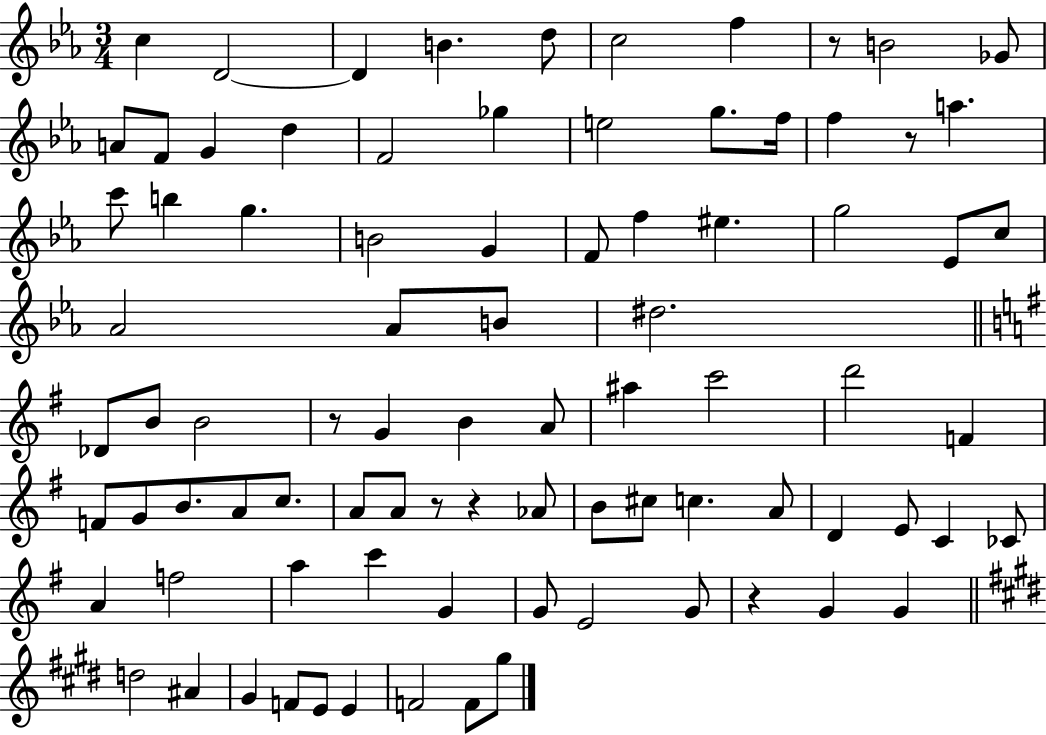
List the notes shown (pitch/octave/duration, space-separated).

C5/q D4/h D4/q B4/q. D5/e C5/h F5/q R/e B4/h Gb4/e A4/e F4/e G4/q D5/q F4/h Gb5/q E5/h G5/e. F5/s F5/q R/e A5/q. C6/e B5/q G5/q. B4/h G4/q F4/e F5/q E#5/q. G5/h Eb4/e C5/e Ab4/h Ab4/e B4/e D#5/h. Db4/e B4/e B4/h R/e G4/q B4/q A4/e A#5/q C6/h D6/h F4/q F4/e G4/e B4/e. A4/e C5/e. A4/e A4/e R/e R/q Ab4/e B4/e C#5/e C5/q. A4/e D4/q E4/e C4/q Cb4/e A4/q F5/h A5/q C6/q G4/q G4/e E4/h G4/e R/q G4/q G4/q D5/h A#4/q G#4/q F4/e E4/e E4/q F4/h F4/e G#5/e